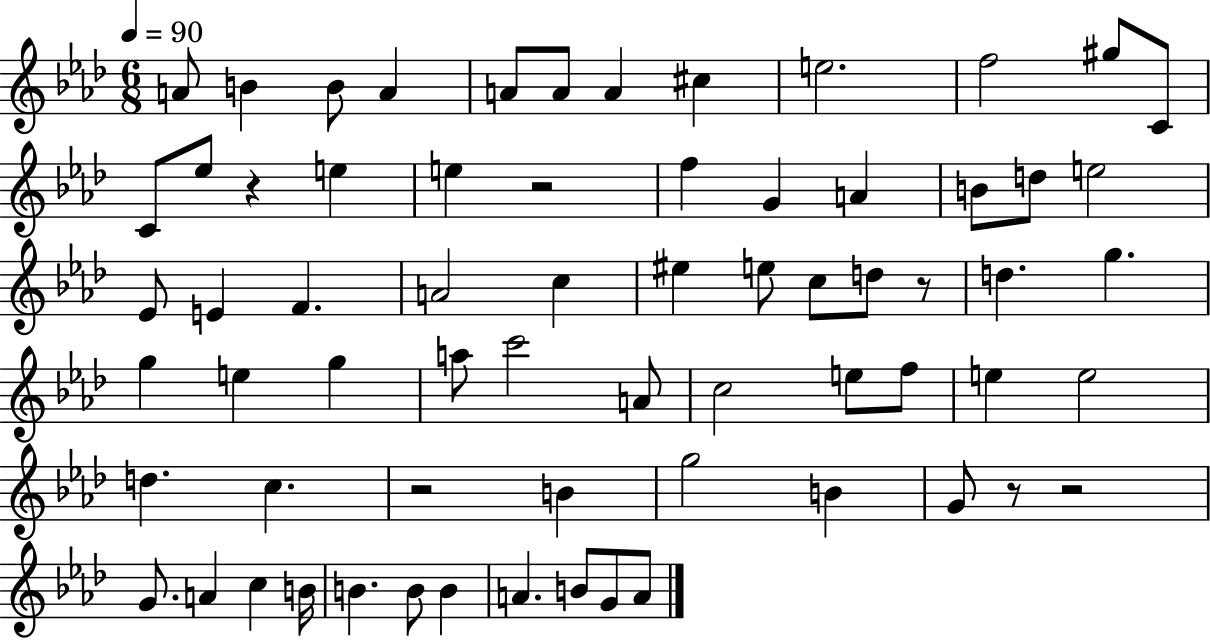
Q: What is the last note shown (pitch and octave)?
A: A4